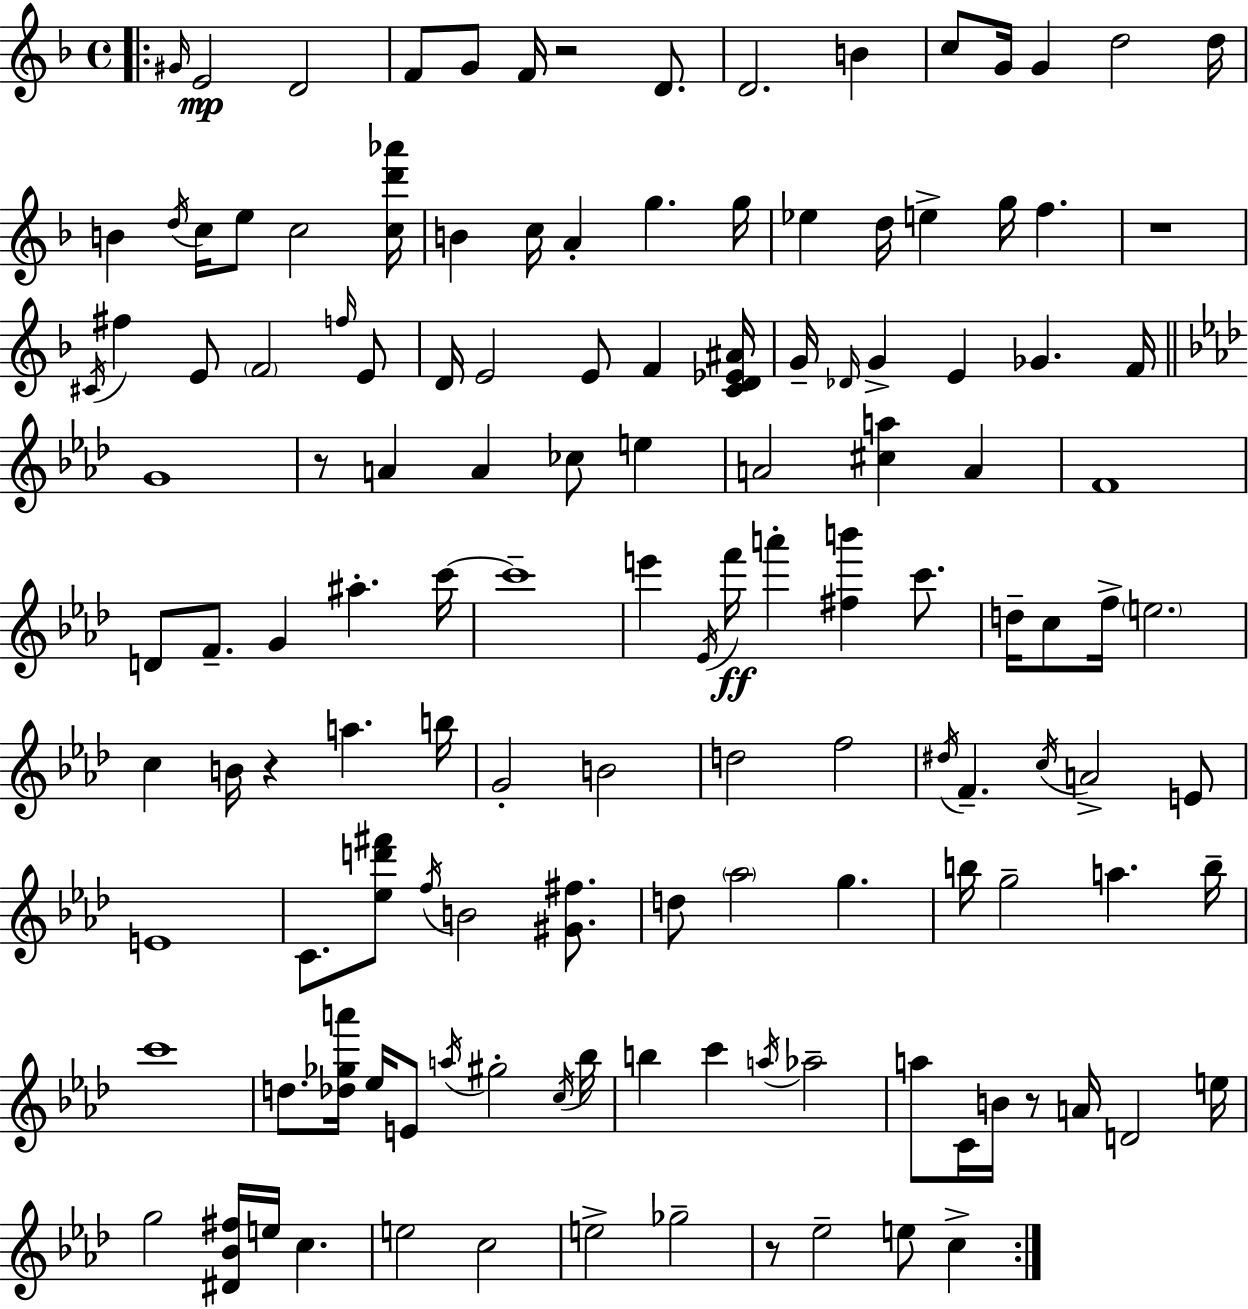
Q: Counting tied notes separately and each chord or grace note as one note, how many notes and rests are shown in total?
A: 134